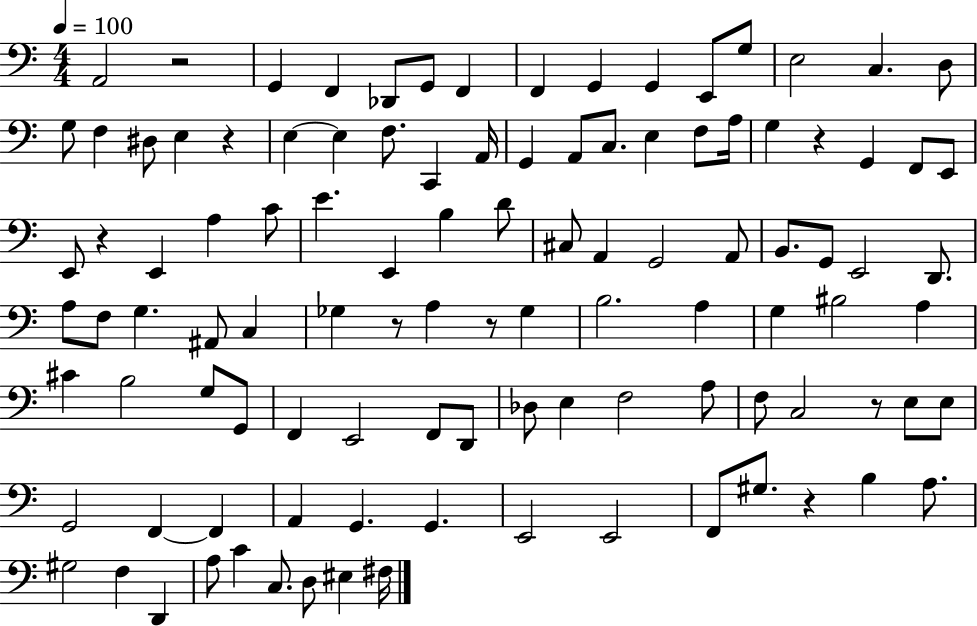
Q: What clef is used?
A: bass